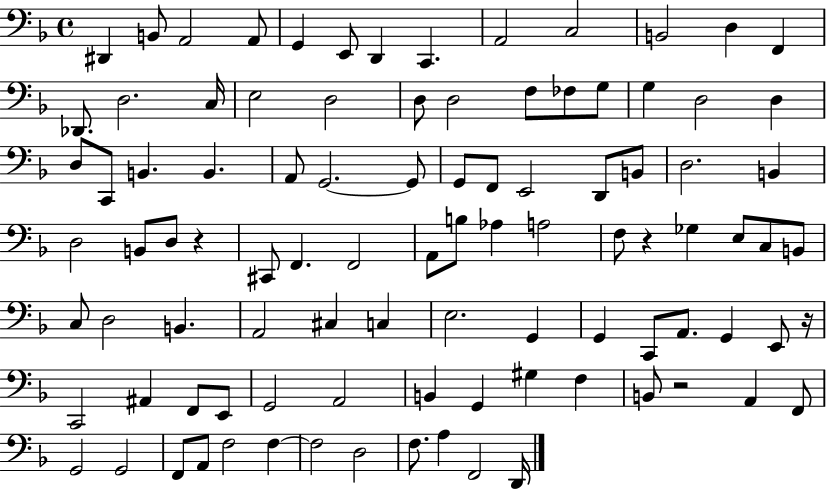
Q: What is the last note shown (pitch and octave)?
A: D2